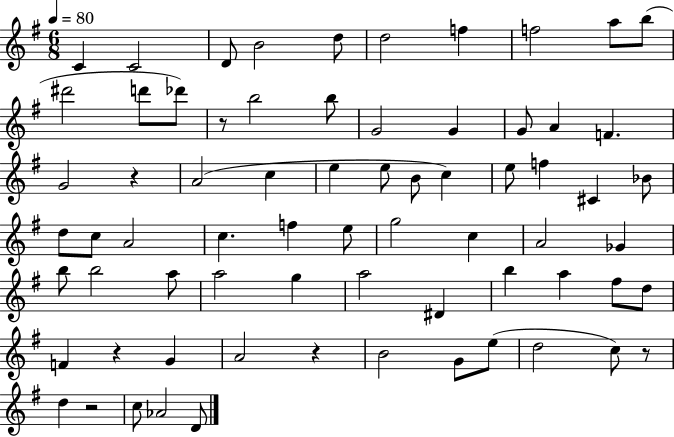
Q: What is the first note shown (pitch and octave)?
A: C4